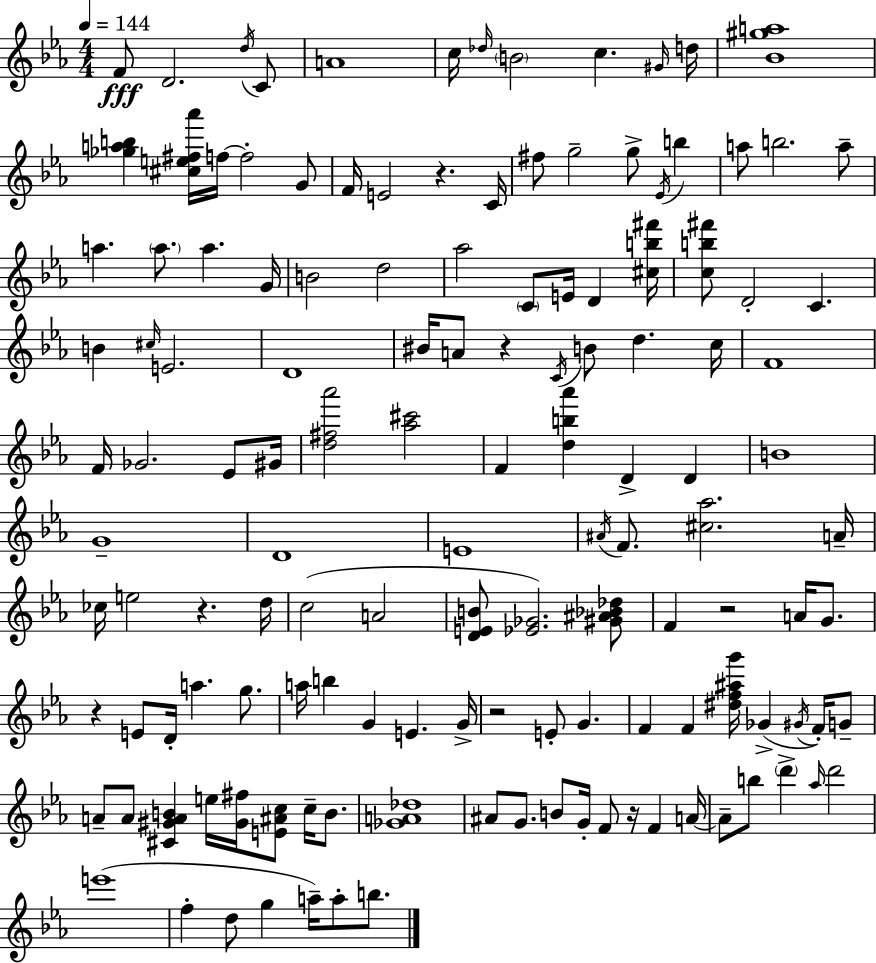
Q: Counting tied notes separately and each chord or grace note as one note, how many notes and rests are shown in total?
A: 135